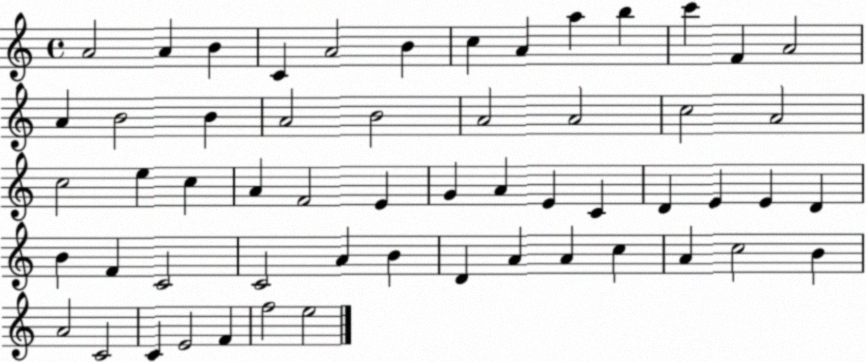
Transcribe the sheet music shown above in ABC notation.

X:1
T:
M:C
L:1/8
K:C
A4 A2 B2 | C2 A4 B2 | c2 A2 a2 b2 | c'2 F2 A4 |
A2 B4 B2 | A4 B4 | A4 A4 | c4 A4 |
c4 e2 c2 | A2 F4 E2 | G2 A2 E2 C2 | D2 E2 E2 D2 |
B2 F2 C4 | C4 A2 B2 | D2 A2 A2 c2 | A2 c4 B2 |
A4 C4 | C2 E4 F2 | f4 e4 |]